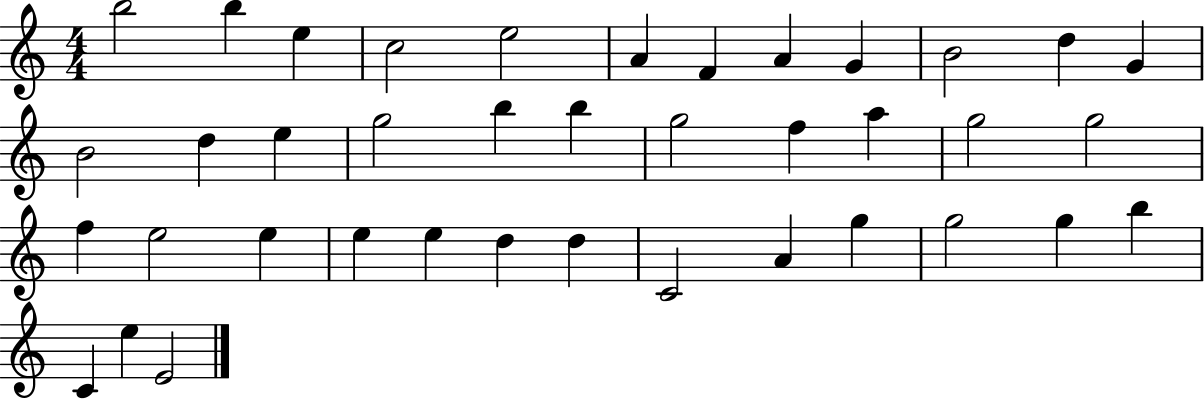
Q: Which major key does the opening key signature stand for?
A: C major